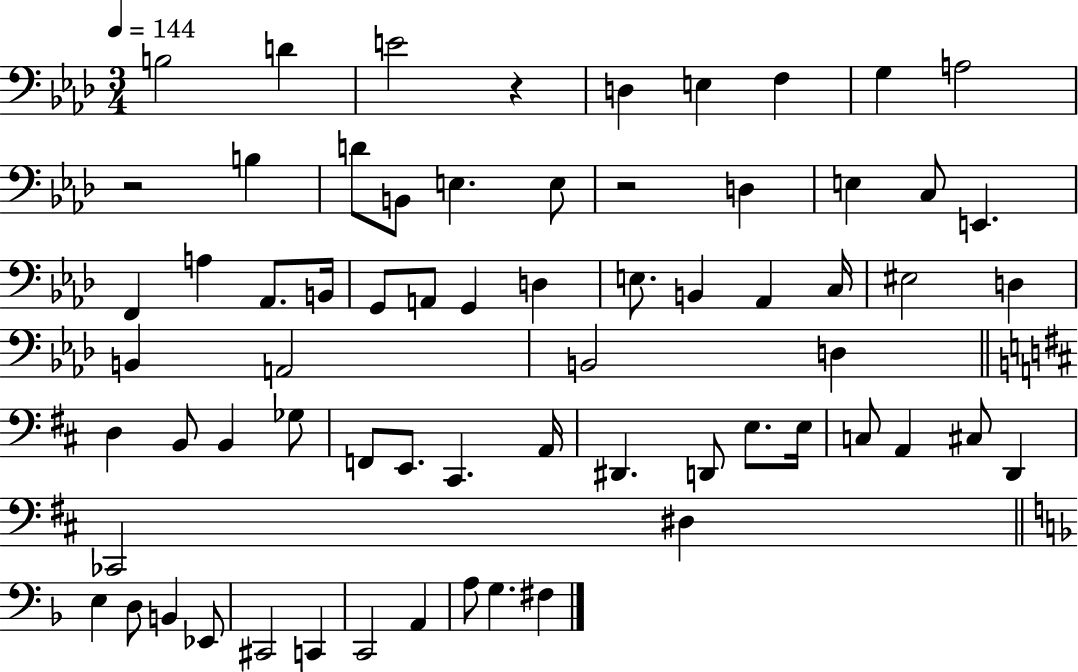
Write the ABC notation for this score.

X:1
T:
M:3/4
L:1/8
Q:1/4=144
K:Ab clef=bass
=B,4 =D2 | =E4 z2 | =D,2 =E,2 F,2 | G,2 =A,4 |
z4 =B,2 | =D =B,, =E,3 =E, | z4 =D,2 | =E,2 C, =E,,3 |
F,,2 =A,2 _A,,3/2 =B,,/2 | G,, =A,, G,,2 =D,2 | =E,3/2 =B,,2 A,,2 C,/2 | ^E,4 =D,2 |
=B,,2 =A,,4 | =B,,4 =D,2 ||
K:D clef=bass
D,2 B,, B,,2 _G, | =F,, E,,3/2 C,,3 A,,/2 | ^D,,3 =D,, E,3/2 E,/2 | =C, A,,2 ^C, D,,2 |
_C,,4 ^D,2 ||
K:F clef=bass
E,2 D, =B,,2 _E,, | ^C,,4 =C,,2 | C,,4 A,,2 | A, G,3 ^F,2 |]